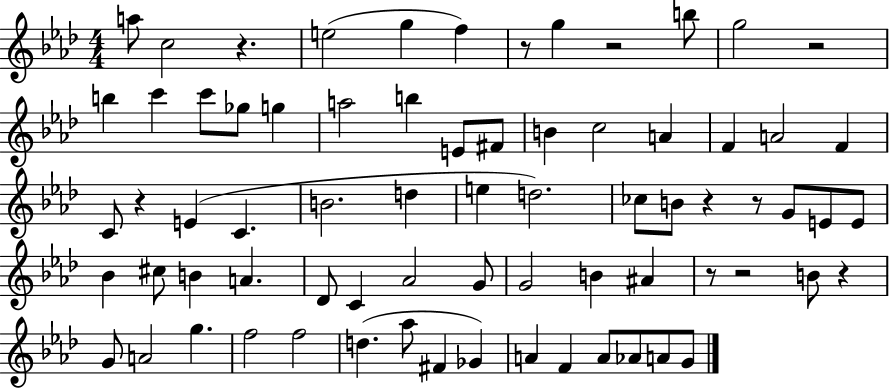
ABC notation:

X:1
T:
M:4/4
L:1/8
K:Ab
=a c4 z3 | (=e4 g2 f2) | z g2 z4 =b | g4 z4 |
=b2 c'2 c' _g =g2 | =a4 =b2 =E ^F | =B2 c4 =A2 | F2 =A4 F2 |
C z2 (=E2 C3 | =B6 =d2 | =e2 =d6) | _c =B z2 z G =E =E |
B2 ^c =B2 =A3 | D C2 A4 G | G4 =B2 ^A2 | z z4 =B z2 |
G =A4 g3 | f4 f4 | (=d3 a ^F2 _G2) | =A2 F2 =A _A =A G |]